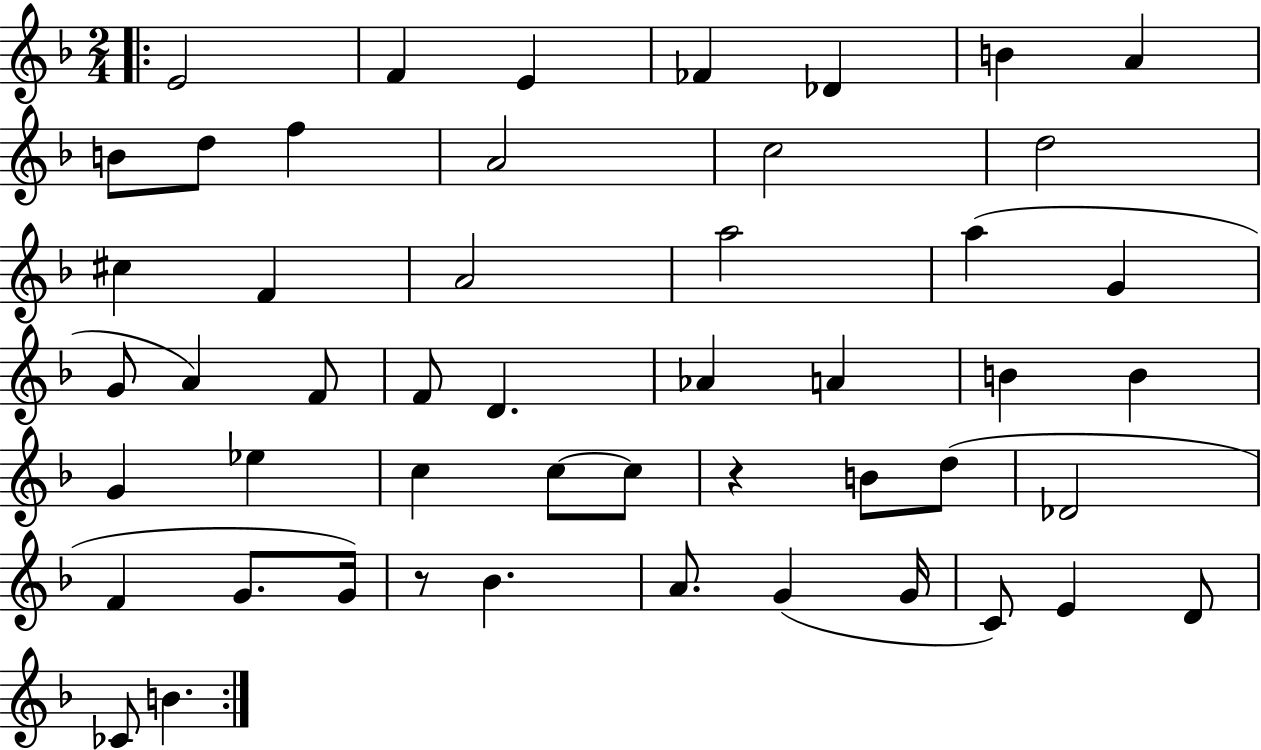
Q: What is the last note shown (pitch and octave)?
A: B4